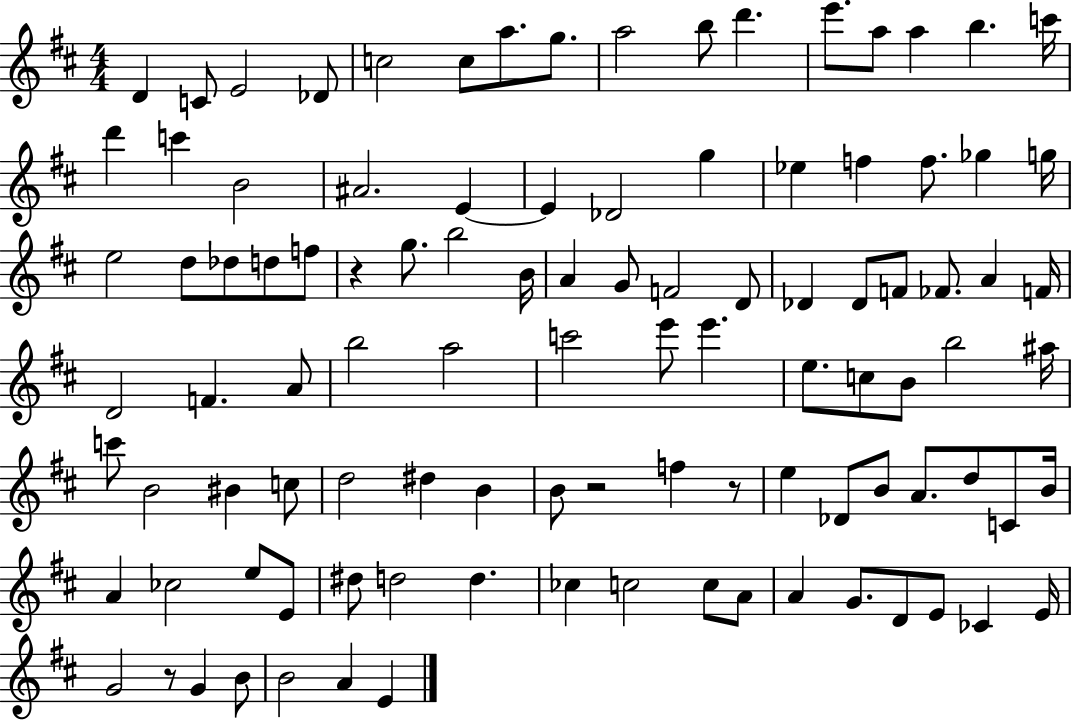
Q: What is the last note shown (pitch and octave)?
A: E4